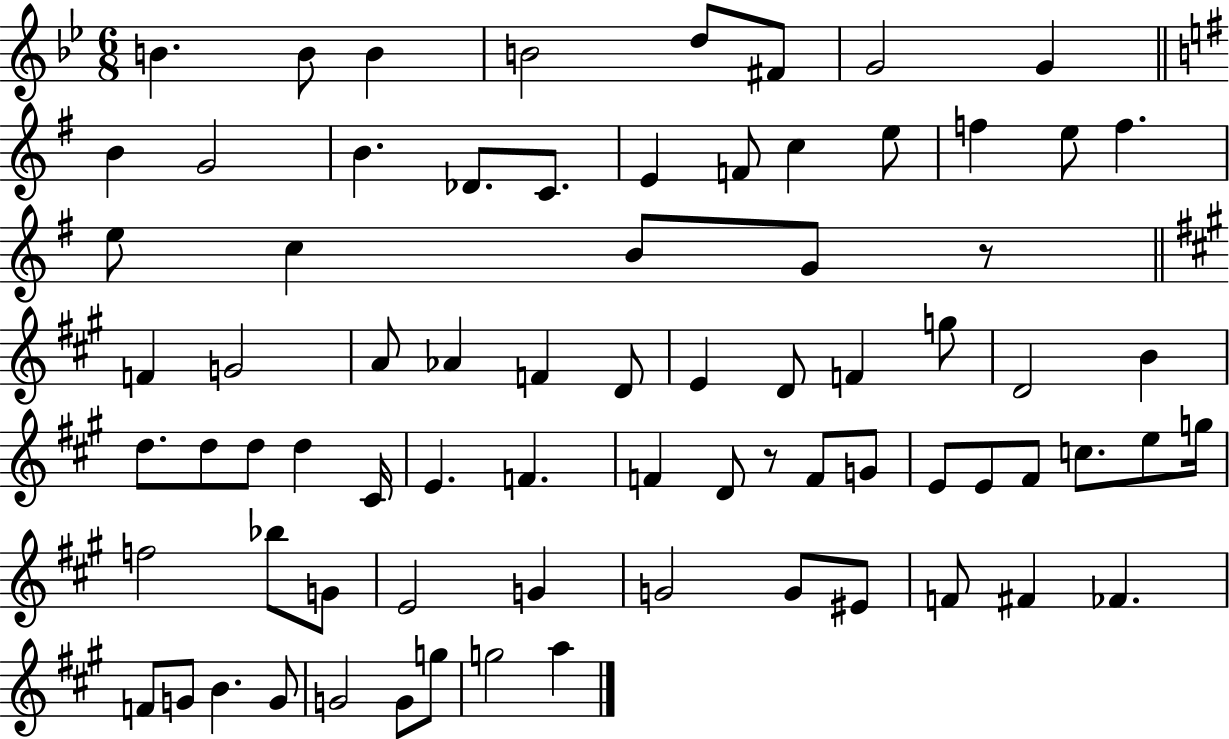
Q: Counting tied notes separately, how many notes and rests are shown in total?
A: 75